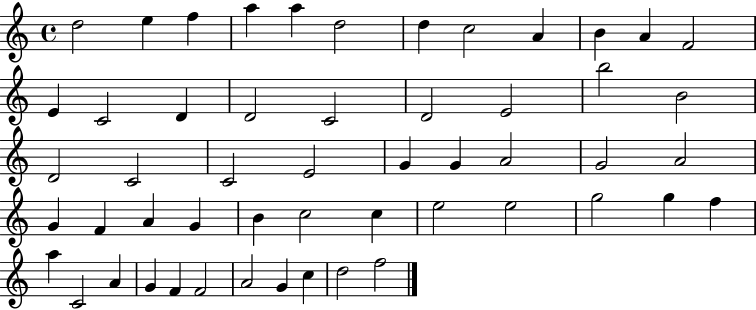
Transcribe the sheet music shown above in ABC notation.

X:1
T:
M:C
L:1/8
K:C
d4 e2 f2 | a2 a2 d4 | d2 c4 A2 | B2 A2 F4 |
E2 C4 D2 | D4 C4 | D4 E4 | b4 B4 |
D4 C4 | C4 E4 | G2 G2 A4 | G4 A4 |
G2 F2 A2 G2 | B2 c4 c2 | e4 e4 | g4 g2 f2 |
a2 C4 A2 | G2 F2 F4 | A4 G2 c2 | d4 f4 |]